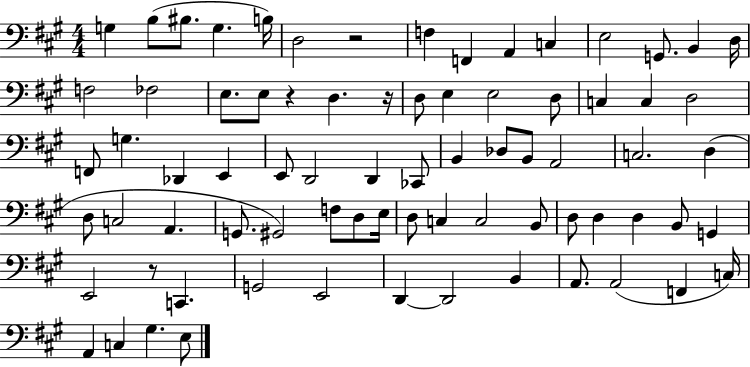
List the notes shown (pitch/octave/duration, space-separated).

G3/q B3/e B#3/e. G3/q. B3/s D3/h R/h F3/q F2/q A2/q C3/q E3/h G2/e. B2/q D3/s F3/h Fb3/h E3/e. E3/e R/q D3/q. R/s D3/e E3/q E3/h D3/e C3/q C3/q D3/h F2/e G3/q. Db2/q E2/q E2/e D2/h D2/q Cb2/e B2/q Db3/e B2/e A2/h C3/h. D3/q D3/e C3/h A2/q. G2/e. G#2/h F3/e D3/e E3/s D3/e C3/q C3/h B2/e D3/e D3/q D3/q B2/e G2/q E2/h R/e C2/q. G2/h E2/h D2/q D2/h B2/q A2/e. A2/h F2/q C3/s A2/q C3/q G#3/q. E3/e